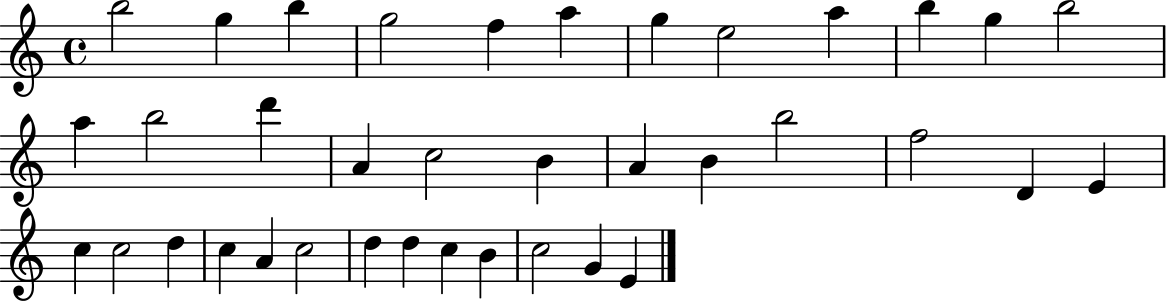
X:1
T:
M:C
L:1/8
K:C
b4 g2 b2 | g4 f2 a2 | g2 e4 a2 | b2 g2 b4 |
a2 b4 d'2 | A2 c4 B2 | A2 B2 b4 | f4 D2 E2 |
c2 c4 d2 | c2 A2 c4 | d2 d2 c2 B2 | c4 G2 E2 |]